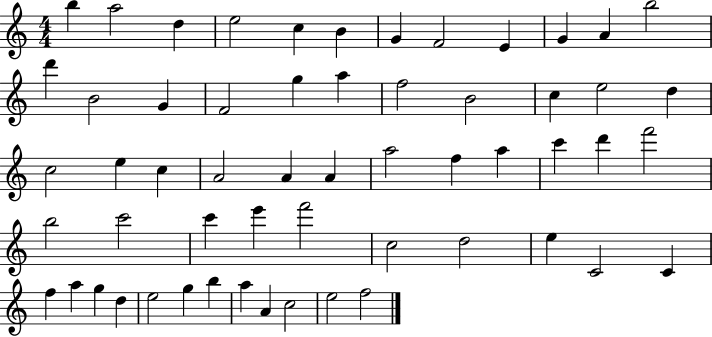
B5/q A5/h D5/q E5/h C5/q B4/q G4/q F4/h E4/q G4/q A4/q B5/h D6/q B4/h G4/q F4/h G5/q A5/q F5/h B4/h C5/q E5/h D5/q C5/h E5/q C5/q A4/h A4/q A4/q A5/h F5/q A5/q C6/q D6/q F6/h B5/h C6/h C6/q E6/q F6/h C5/h D5/h E5/q C4/h C4/q F5/q A5/q G5/q D5/q E5/h G5/q B5/q A5/q A4/q C5/h E5/h F5/h